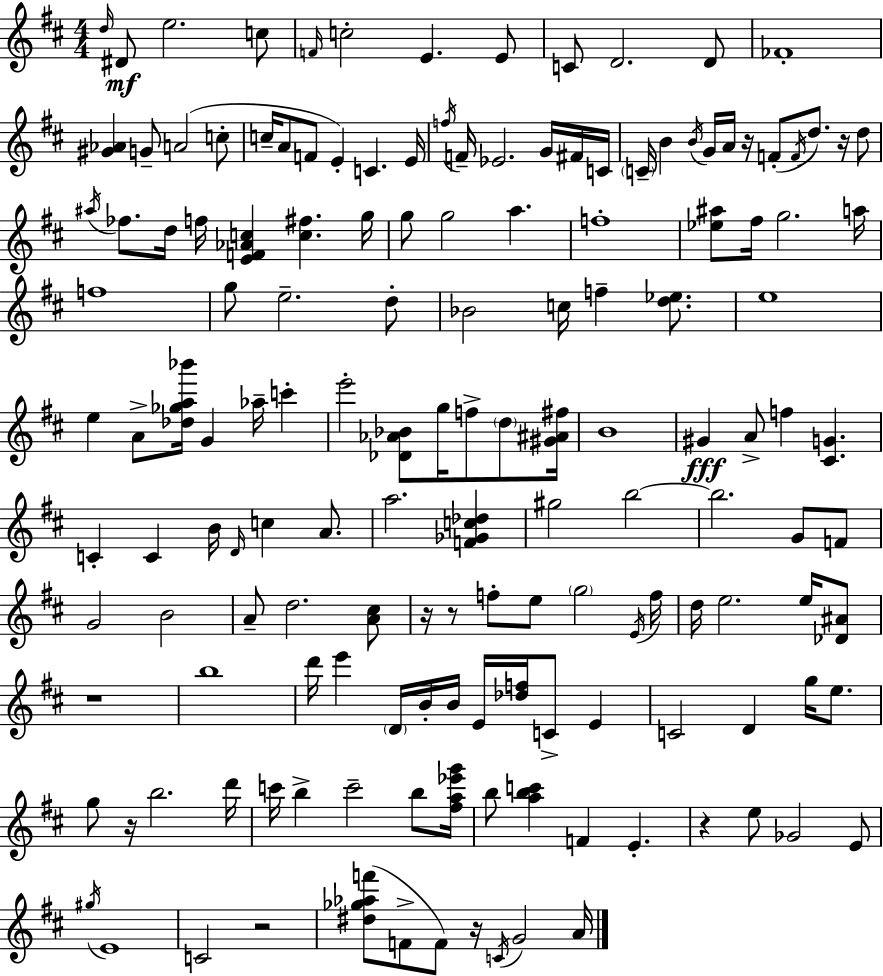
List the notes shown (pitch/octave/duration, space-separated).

{D5/s} D#4/e E5/h. C5/e {F4/s} C5/h E4/q. E4/e C4/e D4/h. D4/e Fb4/w [G#4,Ab4]/q G4/e A4/h C5/e C5/s A4/e F4/e E4/q C4/q. E4/s {F5/s} F4/s Eb4/h. G4/s F#4/s C4/s C4/s B4/q {B4/s} G4/s A4/s R/s F4/e {F4/s} D5/e. R/s D5/e {A#5/s} Fb5/e. D5/s F5/s [E4,F4,Ab4,C5]/q [C5,F#5]/q. G5/s G5/e G5/h A5/q. F5/w [Eb5,A#5]/e F#5/s G5/h. A5/s F5/w G5/e E5/h. D5/e Bb4/h C5/s F5/q [D5,Eb5]/e. E5/w E5/q A4/e [Db5,Gb5,A5,Bb6]/s G4/q Ab5/s C6/q E6/h [Db4,Ab4,Bb4]/e G5/s F5/e D5/e [G#4,A#4,F#5]/s B4/w G#4/q A4/e F5/q [C#4,G4]/q. C4/q C4/q B4/s {D4/s} C5/q A4/e. A5/h. [F4,Gb4,C5,Db5]/q G#5/h B5/h B5/h. G4/e F4/e G4/h B4/h A4/e D5/h. [A4,C#5]/e R/s R/e F5/e E5/e G5/h {E4/s} F5/s D5/s E5/h. E5/s [Db4,A#4]/e R/w B5/w D6/s E6/q D4/s B4/s B4/s E4/s [Db5,F5]/s C4/e E4/q C4/h D4/q G5/s E5/e. G5/e R/s B5/h. D6/s C6/s B5/q C6/h B5/e [F#5,A5,Eb6,G6]/s B5/e [A5,B5,C6]/q F4/q E4/q. R/q E5/e Gb4/h E4/e {G#5/s} E4/w C4/h R/h [D#5,Gb5,Ab5,F6]/e F4/e F4/e R/s {C4/s} G4/h A4/s